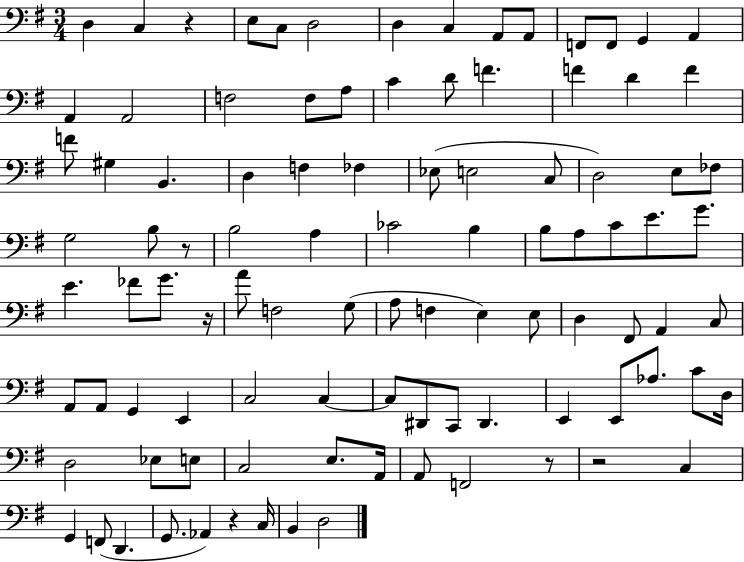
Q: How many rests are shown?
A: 6